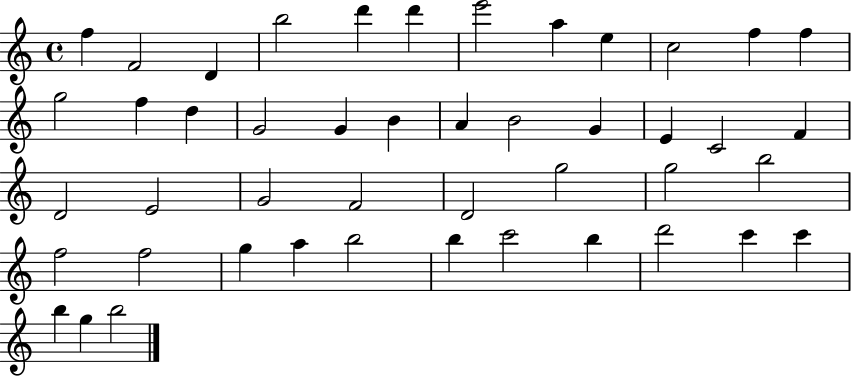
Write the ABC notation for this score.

X:1
T:
M:C
L:1/8
K:C
f2 F4 D2 | b4 d'2 d'2 | e'4 a2 e2 | c4 f2 f2 |
g4 f2 d2 | G4 G2 B2 | A2 B4 G2 | E2 C4 F2 |
D4 E4 | G4 F4 | D4 g4 | g4 b4 |
f4 f4 | g2 a2 b4 | b2 c'4 b2 | d'4 c'2 c'2 |
b2 g2 b4 |]